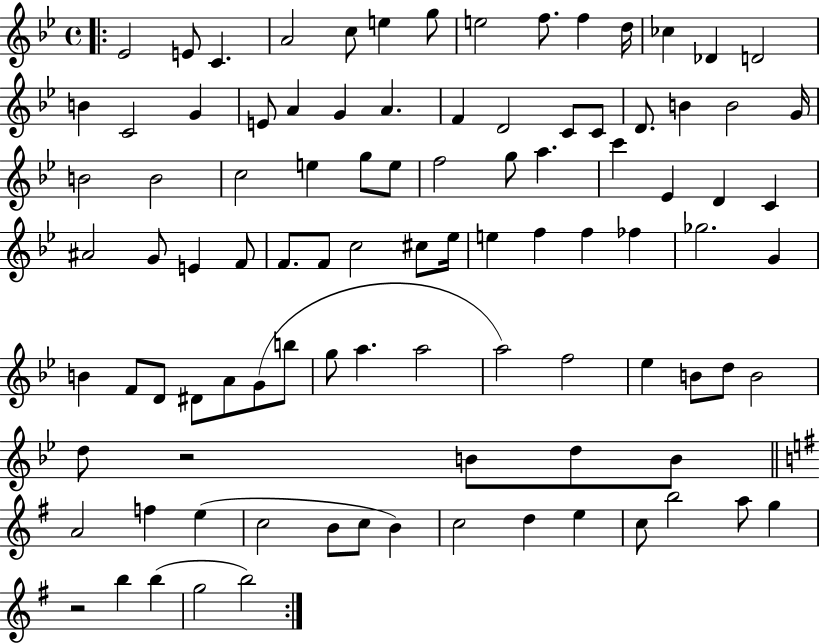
Eb4/h E4/e C4/q. A4/h C5/e E5/q G5/e E5/h F5/e. F5/q D5/s Cb5/q Db4/q D4/h B4/q C4/h G4/q E4/e A4/q G4/q A4/q. F4/q D4/h C4/e C4/e D4/e. B4/q B4/h G4/s B4/h B4/h C5/h E5/q G5/e E5/e F5/h G5/e A5/q. C6/q Eb4/q D4/q C4/q A#4/h G4/e E4/q F4/e F4/e. F4/e C5/h C#5/e Eb5/s E5/q F5/q F5/q Fb5/q Gb5/h. G4/q B4/q F4/e D4/e D#4/e A4/e G4/e B5/e G5/e A5/q. A5/h A5/h F5/h Eb5/q B4/e D5/e B4/h D5/e R/h B4/e D5/e B4/e A4/h F5/q E5/q C5/h B4/e C5/e B4/q C5/h D5/q E5/q C5/e B5/h A5/e G5/q R/h B5/q B5/q G5/h B5/h